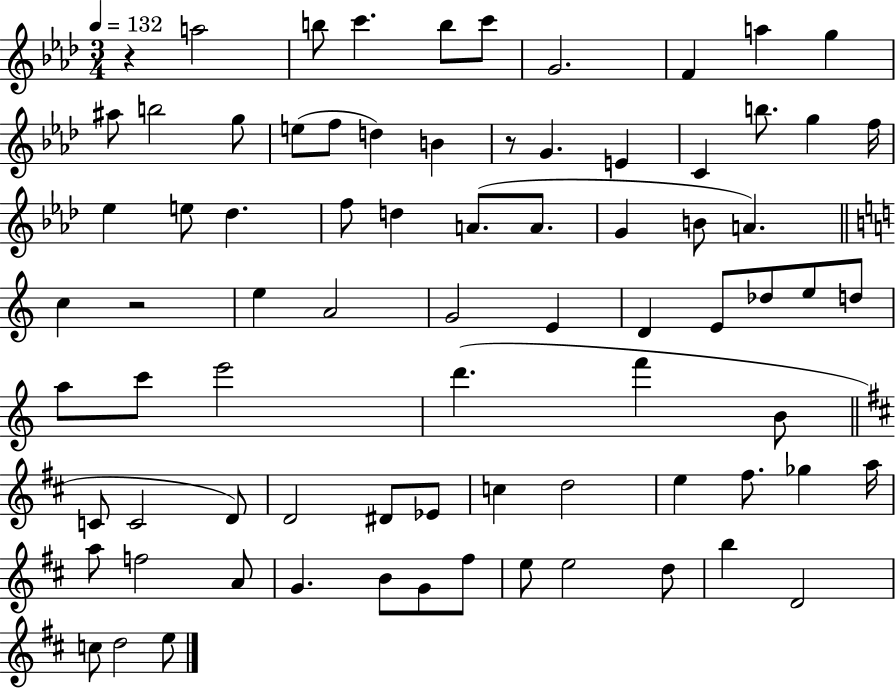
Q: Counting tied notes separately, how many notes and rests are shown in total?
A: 78